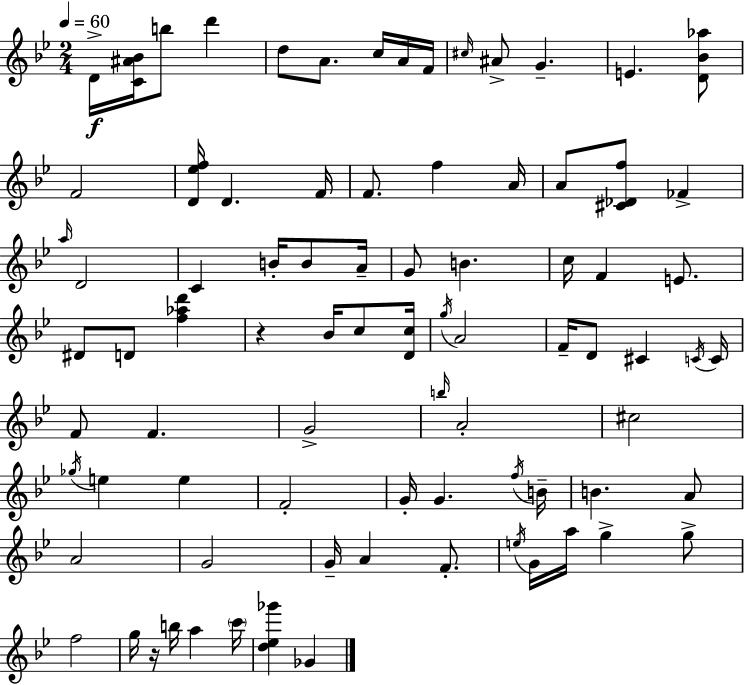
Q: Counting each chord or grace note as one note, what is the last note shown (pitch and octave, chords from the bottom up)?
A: Gb4